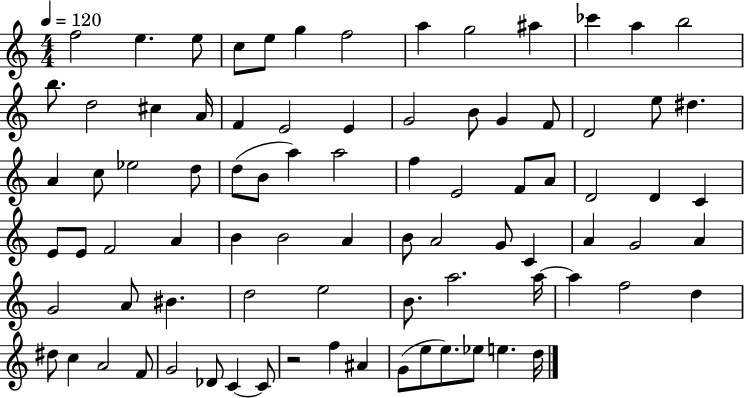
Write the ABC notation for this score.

X:1
T:
M:4/4
L:1/8
Q:1/4=120
K:C
f4 e3 e | c e g2 f4 | a2 g4 ^a2 | _c'2 a2 b4 |
b3/2 d4 ^c2 A/2 | F2 E4 E2 | G4 B G2 F | D4 e ^d3 |
A2 c _e4 d | (d B a2) a4 | f2 E4 F A | D4 D2 C2 |
E E F4 A2 | B2 B4 A2 | B A4 G C2 | A2 G4 A2 |
G4 A ^B3 | d4 e4 | B3/2 a6 a/2- | a2 f4 d2 |
^d c2 A4 F | G4 _D C2- C | z4 f2 ^A2 | (G e e3/2) _e =e3 d/2 |]